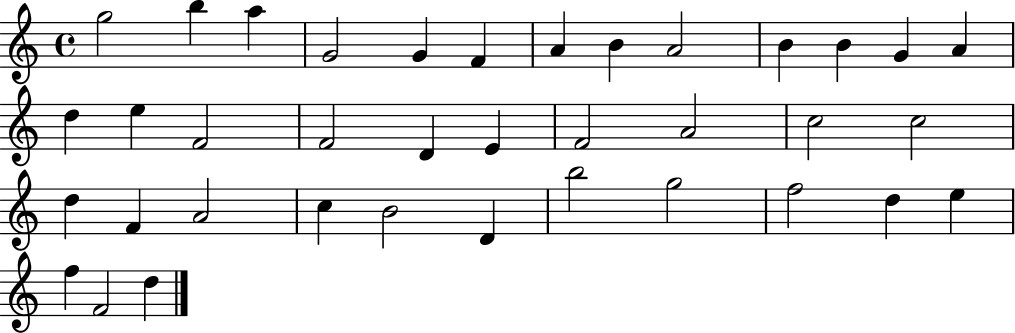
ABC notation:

X:1
T:
M:C
L:1/8
K:C
g4 b2 a2 | G4 G2 F2 | A2 B2 A4 | B2 B2 G2 A2 |
d2 e2 F4 | F4 D2 E2 | F4 A4 | c4 c4 |
d2 F2 A4 | c2 B4 D2 | b4 g4 | f4 d2 e2 |
f2 F4 d2 |]